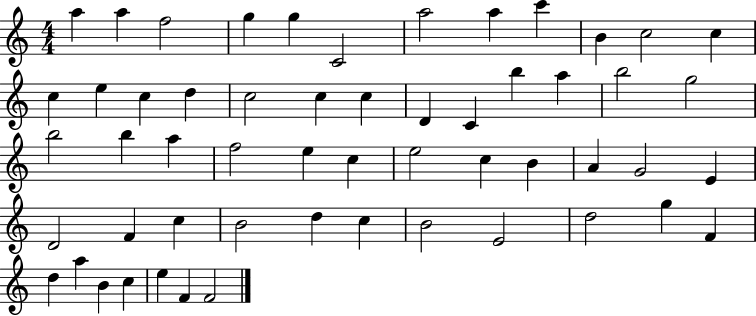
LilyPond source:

{
  \clef treble
  \numericTimeSignature
  \time 4/4
  \key c \major
  a''4 a''4 f''2 | g''4 g''4 c'2 | a''2 a''4 c'''4 | b'4 c''2 c''4 | \break c''4 e''4 c''4 d''4 | c''2 c''4 c''4 | d'4 c'4 b''4 a''4 | b''2 g''2 | \break b''2 b''4 a''4 | f''2 e''4 c''4 | e''2 c''4 b'4 | a'4 g'2 e'4 | \break d'2 f'4 c''4 | b'2 d''4 c''4 | b'2 e'2 | d''2 g''4 f'4 | \break d''4 a''4 b'4 c''4 | e''4 f'4 f'2 | \bar "|."
}